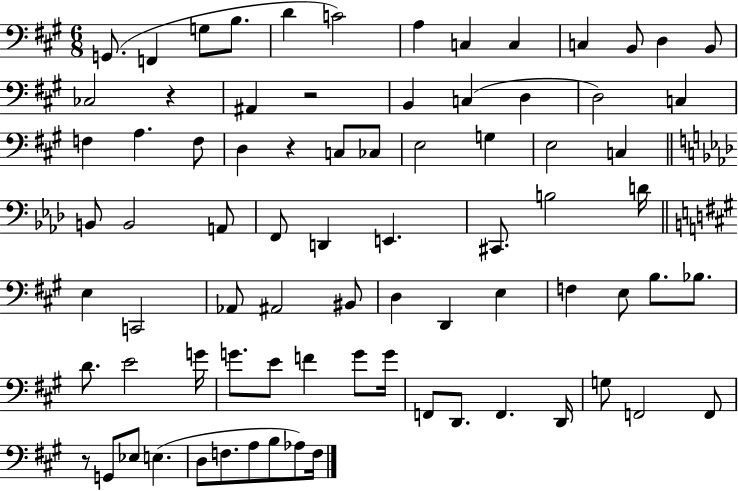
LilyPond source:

{
  \clef bass
  \numericTimeSignature
  \time 6/8
  \key a \major
  g,8.( f,4 g8 b8. | d'4 c'2) | a4 c4 c4 | c4 b,8 d4 b,8 | \break ces2 r4 | ais,4 r2 | b,4 c4( d4 | d2) c4 | \break f4 a4. f8 | d4 r4 c8 ces8 | e2 g4 | e2 c4 | \break \bar "||" \break \key aes \major b,8 b,2 a,8 | f,8 d,4 e,4. | cis,8. b2 d'16 | \bar "||" \break \key a \major e4 c,2 | aes,8 ais,2 bis,8 | d4 d,4 e4 | f4 e8 b8. bes8. | \break d'8. e'2 g'16 | g'8. e'8 f'4 g'8 g'16 | f,8 d,8. f,4. d,16 | g8 f,2 f,8 | \break r8 g,8 ees8 e4.( | d8 f8. a8 b8 aes8) f16 | \bar "|."
}